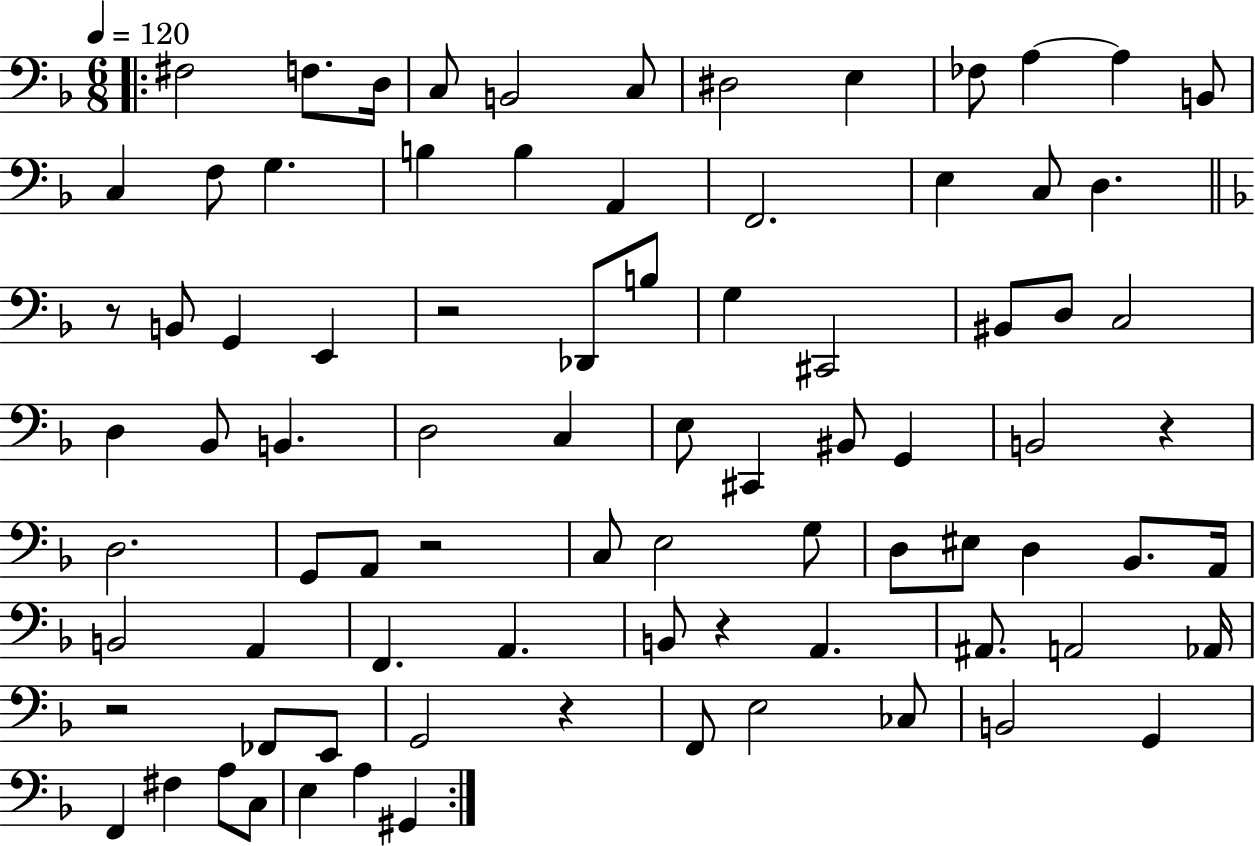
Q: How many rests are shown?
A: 7